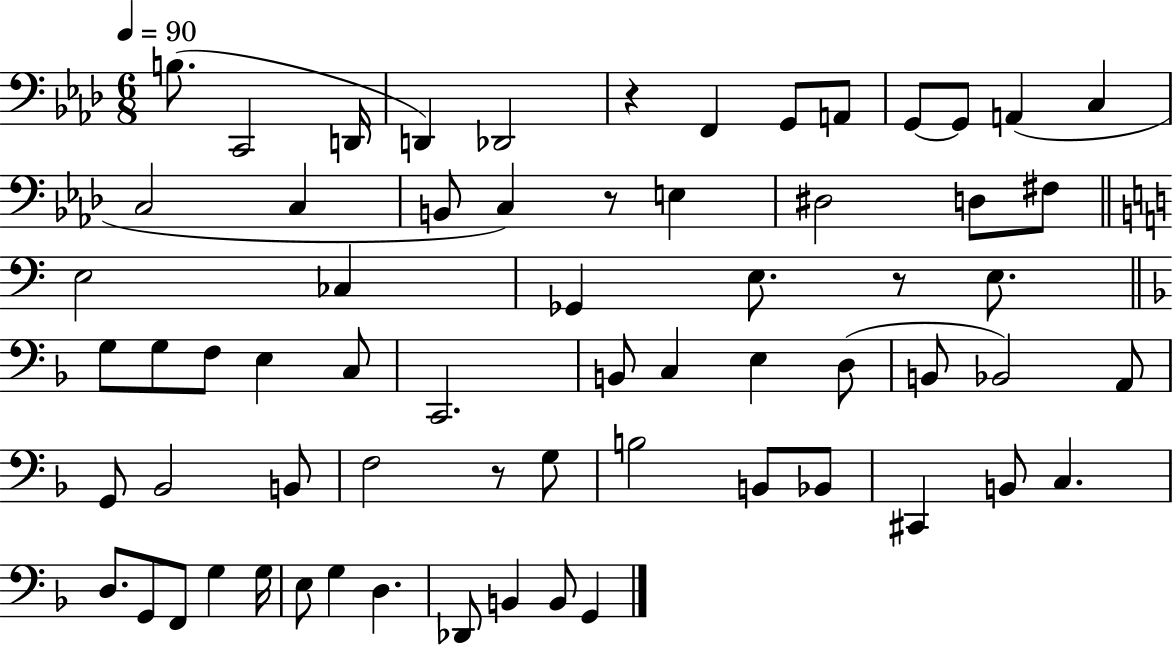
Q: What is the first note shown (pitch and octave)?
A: B3